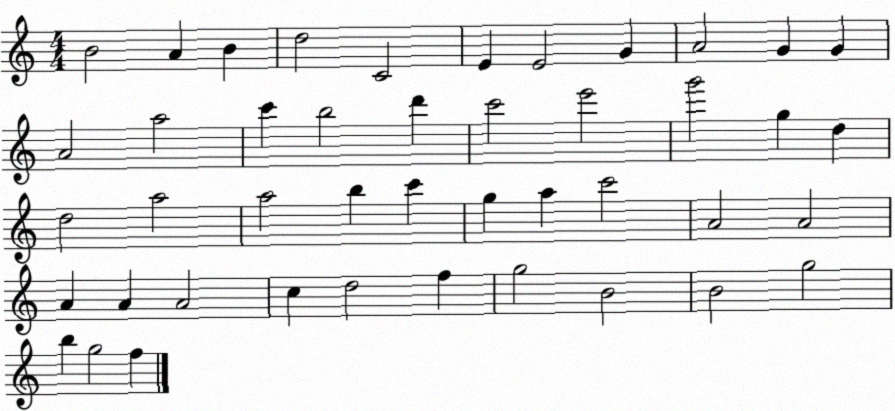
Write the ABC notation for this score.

X:1
T:
M:4/4
L:1/8
K:C
B4 A2 B2 | d4 C4 | E2 E4 G2 | A4 G2 G2 |
A4 a4 | c'2 b4 d'2 | c'4 e'4 | g'4 g2 d2 |
d4 a4 | a4 b2 c'2 | g2 a2 c'4 | A4 A4 |
A2 A2 A4 | c2 d4 f2 | g4 B4 | B4 g4 |
b2 g4 f2 |]